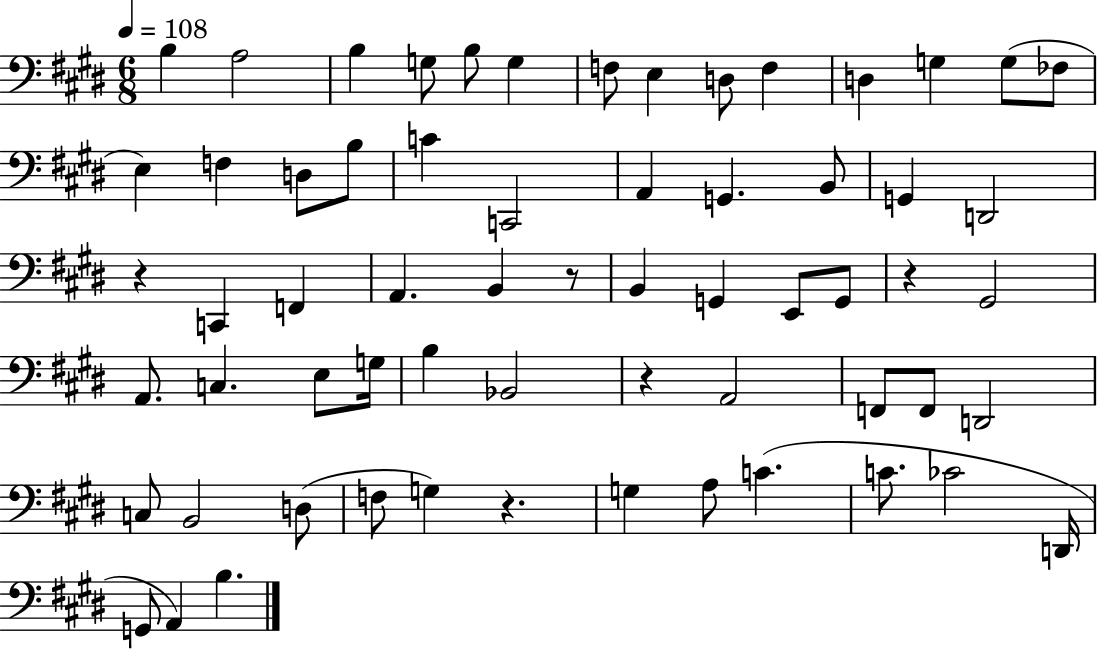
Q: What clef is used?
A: bass